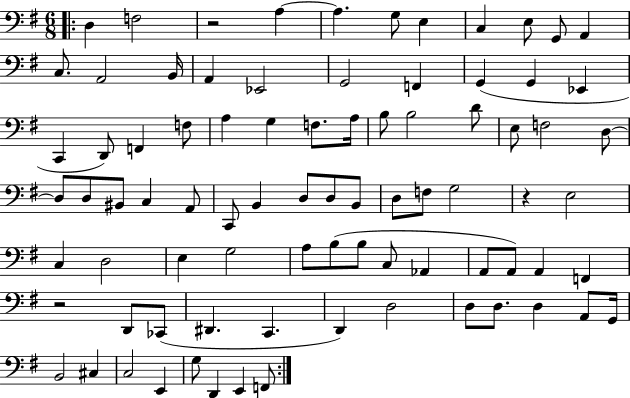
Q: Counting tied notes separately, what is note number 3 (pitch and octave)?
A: A3